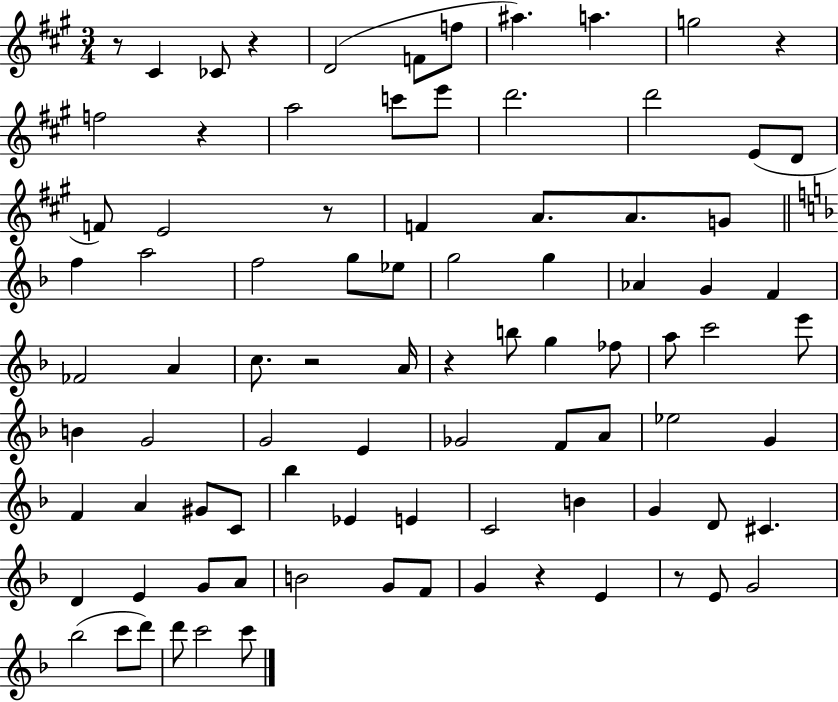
R/e C#4/q Cb4/e R/q D4/h F4/e F5/e A#5/q. A5/q. G5/h R/q F5/h R/q A5/h C6/e E6/e D6/h. D6/h E4/e D4/e F4/e E4/h R/e F4/q A4/e. A4/e. G4/e F5/q A5/h F5/h G5/e Eb5/e G5/h G5/q Ab4/q G4/q F4/q Fb4/h A4/q C5/e. R/h A4/s R/q B5/e G5/q Fb5/e A5/e C6/h E6/e B4/q G4/h G4/h E4/q Gb4/h F4/e A4/e Eb5/h G4/q F4/q A4/q G#4/e C4/e Bb5/q Eb4/q E4/q C4/h B4/q G4/q D4/e C#4/q. D4/q E4/q G4/e A4/e B4/h G4/e F4/e G4/q R/q E4/q R/e E4/e G4/h Bb5/h C6/e D6/e D6/e C6/h C6/e